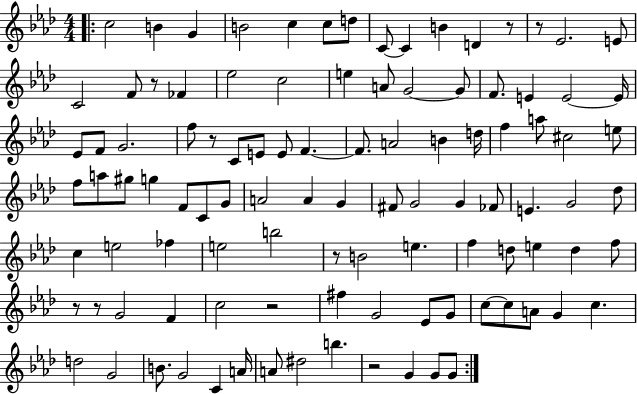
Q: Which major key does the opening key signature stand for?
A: Ab major